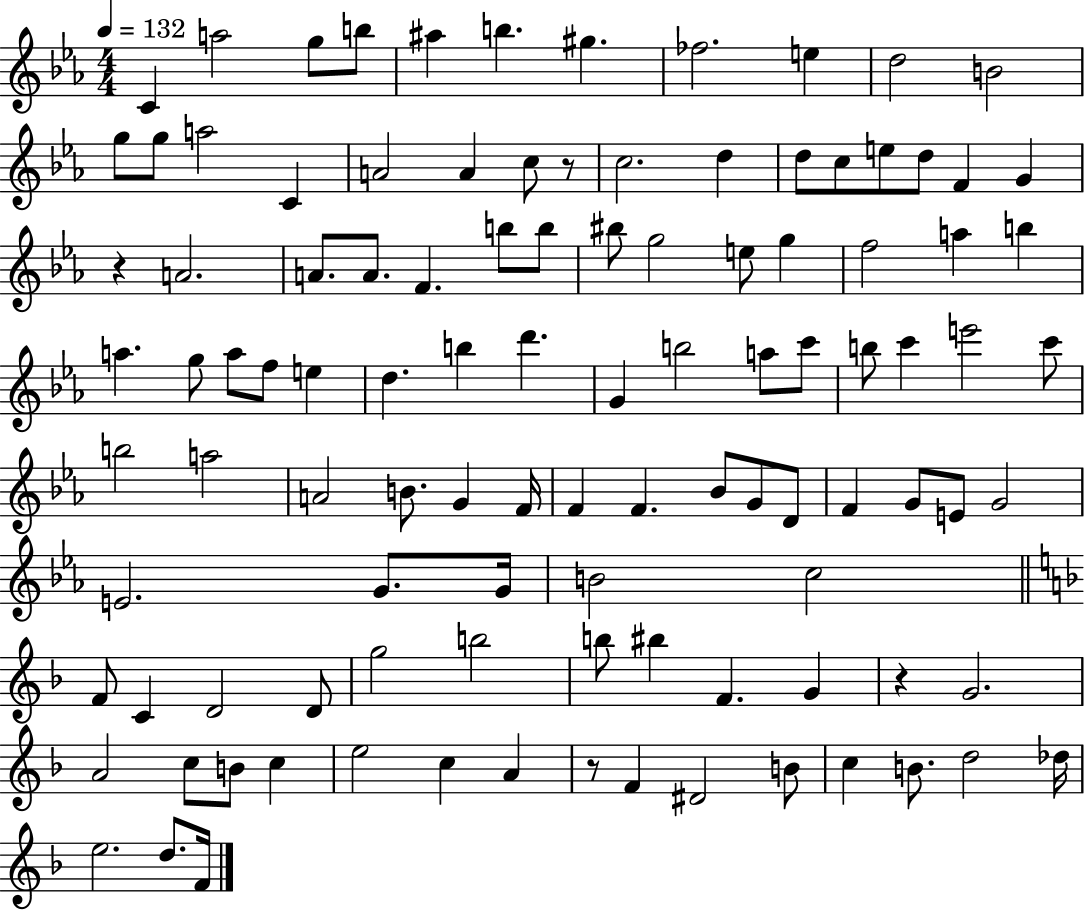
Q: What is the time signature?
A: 4/4